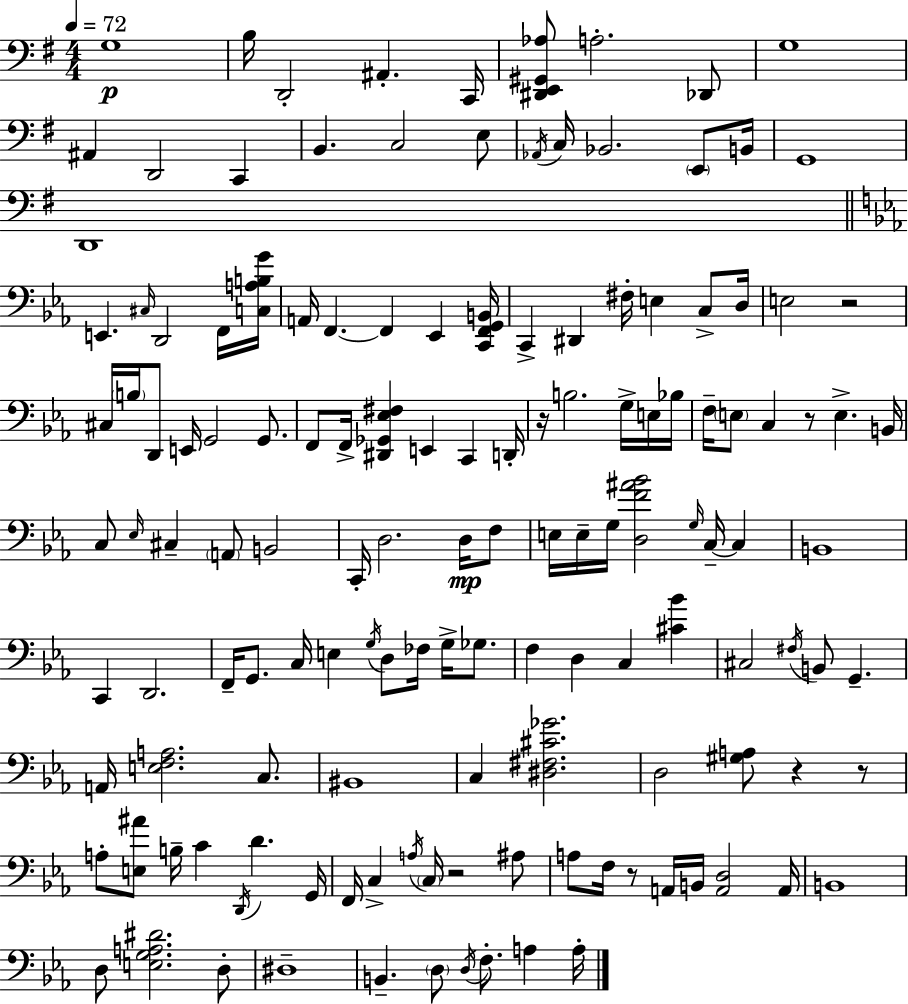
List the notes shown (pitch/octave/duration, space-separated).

G3/w B3/s D2/h A#2/q. C2/s [D#2,E2,G#2,Ab3]/e A3/h. Db2/e G3/w A#2/q D2/h C2/q B2/q. C3/h E3/e {Ab2/s} C3/s Bb2/h. E2/e B2/s G2/w D2/w E2/q. {C#3/s} D2/h F2/s [C3,A3,B3,G4]/s A2/s F2/q. F2/q Eb2/q [C2,F2,G2,B2]/s C2/q D#2/q F#3/s E3/q C3/e D3/s E3/h R/h C#3/s B3/s D2/e E2/s G2/h G2/e. F2/e F2/s [D#2,Gb2,Eb3,F#3]/q E2/q C2/q D2/s R/s B3/h. G3/s E3/s Bb3/s F3/s E3/e C3/q R/e E3/q. B2/s C3/e {Eb3/s} C#3/q A2/e B2/h C2/s D3/h. D3/s F3/e E3/s E3/s G3/s [D3,F4,A#4,Bb4]/h {G3/s} C3/s C3/q B2/w C2/q D2/h. F2/s G2/e. C3/s E3/q {G3/s} D3/e Fb3/s G3/s Gb3/e. F3/q D3/q C3/q [C#4,Bb4]/q C#3/h {F#3/s} B2/e G2/q. A2/s [E3,F3,A3]/h. C3/e. B#2/w C3/q [D#3,F#3,C#4,Gb4]/h. D3/h [G#3,A3]/e R/q R/e A3/e [E3,A#4]/e B3/s C4/q {D2/s} D4/q. G2/s F2/s C3/q {A3/s} C3/s R/h A#3/e A3/e F3/s R/e A2/s B2/s [A2,D3]/h A2/s B2/w D3/e [E3,G3,A3,D#4]/h. D3/e D#3/w B2/q. D3/e {D3/s} F3/e. A3/q A3/s